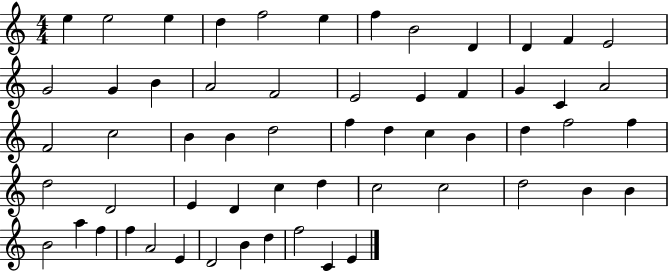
E5/q E5/h E5/q D5/q F5/h E5/q F5/q B4/h D4/q D4/q F4/q E4/h G4/h G4/q B4/q A4/h F4/h E4/h E4/q F4/q G4/q C4/q A4/h F4/h C5/h B4/q B4/q D5/h F5/q D5/q C5/q B4/q D5/q F5/h F5/q D5/h D4/h E4/q D4/q C5/q D5/q C5/h C5/h D5/h B4/q B4/q B4/h A5/q F5/q F5/q A4/h E4/q D4/h B4/q D5/q F5/h C4/q E4/q